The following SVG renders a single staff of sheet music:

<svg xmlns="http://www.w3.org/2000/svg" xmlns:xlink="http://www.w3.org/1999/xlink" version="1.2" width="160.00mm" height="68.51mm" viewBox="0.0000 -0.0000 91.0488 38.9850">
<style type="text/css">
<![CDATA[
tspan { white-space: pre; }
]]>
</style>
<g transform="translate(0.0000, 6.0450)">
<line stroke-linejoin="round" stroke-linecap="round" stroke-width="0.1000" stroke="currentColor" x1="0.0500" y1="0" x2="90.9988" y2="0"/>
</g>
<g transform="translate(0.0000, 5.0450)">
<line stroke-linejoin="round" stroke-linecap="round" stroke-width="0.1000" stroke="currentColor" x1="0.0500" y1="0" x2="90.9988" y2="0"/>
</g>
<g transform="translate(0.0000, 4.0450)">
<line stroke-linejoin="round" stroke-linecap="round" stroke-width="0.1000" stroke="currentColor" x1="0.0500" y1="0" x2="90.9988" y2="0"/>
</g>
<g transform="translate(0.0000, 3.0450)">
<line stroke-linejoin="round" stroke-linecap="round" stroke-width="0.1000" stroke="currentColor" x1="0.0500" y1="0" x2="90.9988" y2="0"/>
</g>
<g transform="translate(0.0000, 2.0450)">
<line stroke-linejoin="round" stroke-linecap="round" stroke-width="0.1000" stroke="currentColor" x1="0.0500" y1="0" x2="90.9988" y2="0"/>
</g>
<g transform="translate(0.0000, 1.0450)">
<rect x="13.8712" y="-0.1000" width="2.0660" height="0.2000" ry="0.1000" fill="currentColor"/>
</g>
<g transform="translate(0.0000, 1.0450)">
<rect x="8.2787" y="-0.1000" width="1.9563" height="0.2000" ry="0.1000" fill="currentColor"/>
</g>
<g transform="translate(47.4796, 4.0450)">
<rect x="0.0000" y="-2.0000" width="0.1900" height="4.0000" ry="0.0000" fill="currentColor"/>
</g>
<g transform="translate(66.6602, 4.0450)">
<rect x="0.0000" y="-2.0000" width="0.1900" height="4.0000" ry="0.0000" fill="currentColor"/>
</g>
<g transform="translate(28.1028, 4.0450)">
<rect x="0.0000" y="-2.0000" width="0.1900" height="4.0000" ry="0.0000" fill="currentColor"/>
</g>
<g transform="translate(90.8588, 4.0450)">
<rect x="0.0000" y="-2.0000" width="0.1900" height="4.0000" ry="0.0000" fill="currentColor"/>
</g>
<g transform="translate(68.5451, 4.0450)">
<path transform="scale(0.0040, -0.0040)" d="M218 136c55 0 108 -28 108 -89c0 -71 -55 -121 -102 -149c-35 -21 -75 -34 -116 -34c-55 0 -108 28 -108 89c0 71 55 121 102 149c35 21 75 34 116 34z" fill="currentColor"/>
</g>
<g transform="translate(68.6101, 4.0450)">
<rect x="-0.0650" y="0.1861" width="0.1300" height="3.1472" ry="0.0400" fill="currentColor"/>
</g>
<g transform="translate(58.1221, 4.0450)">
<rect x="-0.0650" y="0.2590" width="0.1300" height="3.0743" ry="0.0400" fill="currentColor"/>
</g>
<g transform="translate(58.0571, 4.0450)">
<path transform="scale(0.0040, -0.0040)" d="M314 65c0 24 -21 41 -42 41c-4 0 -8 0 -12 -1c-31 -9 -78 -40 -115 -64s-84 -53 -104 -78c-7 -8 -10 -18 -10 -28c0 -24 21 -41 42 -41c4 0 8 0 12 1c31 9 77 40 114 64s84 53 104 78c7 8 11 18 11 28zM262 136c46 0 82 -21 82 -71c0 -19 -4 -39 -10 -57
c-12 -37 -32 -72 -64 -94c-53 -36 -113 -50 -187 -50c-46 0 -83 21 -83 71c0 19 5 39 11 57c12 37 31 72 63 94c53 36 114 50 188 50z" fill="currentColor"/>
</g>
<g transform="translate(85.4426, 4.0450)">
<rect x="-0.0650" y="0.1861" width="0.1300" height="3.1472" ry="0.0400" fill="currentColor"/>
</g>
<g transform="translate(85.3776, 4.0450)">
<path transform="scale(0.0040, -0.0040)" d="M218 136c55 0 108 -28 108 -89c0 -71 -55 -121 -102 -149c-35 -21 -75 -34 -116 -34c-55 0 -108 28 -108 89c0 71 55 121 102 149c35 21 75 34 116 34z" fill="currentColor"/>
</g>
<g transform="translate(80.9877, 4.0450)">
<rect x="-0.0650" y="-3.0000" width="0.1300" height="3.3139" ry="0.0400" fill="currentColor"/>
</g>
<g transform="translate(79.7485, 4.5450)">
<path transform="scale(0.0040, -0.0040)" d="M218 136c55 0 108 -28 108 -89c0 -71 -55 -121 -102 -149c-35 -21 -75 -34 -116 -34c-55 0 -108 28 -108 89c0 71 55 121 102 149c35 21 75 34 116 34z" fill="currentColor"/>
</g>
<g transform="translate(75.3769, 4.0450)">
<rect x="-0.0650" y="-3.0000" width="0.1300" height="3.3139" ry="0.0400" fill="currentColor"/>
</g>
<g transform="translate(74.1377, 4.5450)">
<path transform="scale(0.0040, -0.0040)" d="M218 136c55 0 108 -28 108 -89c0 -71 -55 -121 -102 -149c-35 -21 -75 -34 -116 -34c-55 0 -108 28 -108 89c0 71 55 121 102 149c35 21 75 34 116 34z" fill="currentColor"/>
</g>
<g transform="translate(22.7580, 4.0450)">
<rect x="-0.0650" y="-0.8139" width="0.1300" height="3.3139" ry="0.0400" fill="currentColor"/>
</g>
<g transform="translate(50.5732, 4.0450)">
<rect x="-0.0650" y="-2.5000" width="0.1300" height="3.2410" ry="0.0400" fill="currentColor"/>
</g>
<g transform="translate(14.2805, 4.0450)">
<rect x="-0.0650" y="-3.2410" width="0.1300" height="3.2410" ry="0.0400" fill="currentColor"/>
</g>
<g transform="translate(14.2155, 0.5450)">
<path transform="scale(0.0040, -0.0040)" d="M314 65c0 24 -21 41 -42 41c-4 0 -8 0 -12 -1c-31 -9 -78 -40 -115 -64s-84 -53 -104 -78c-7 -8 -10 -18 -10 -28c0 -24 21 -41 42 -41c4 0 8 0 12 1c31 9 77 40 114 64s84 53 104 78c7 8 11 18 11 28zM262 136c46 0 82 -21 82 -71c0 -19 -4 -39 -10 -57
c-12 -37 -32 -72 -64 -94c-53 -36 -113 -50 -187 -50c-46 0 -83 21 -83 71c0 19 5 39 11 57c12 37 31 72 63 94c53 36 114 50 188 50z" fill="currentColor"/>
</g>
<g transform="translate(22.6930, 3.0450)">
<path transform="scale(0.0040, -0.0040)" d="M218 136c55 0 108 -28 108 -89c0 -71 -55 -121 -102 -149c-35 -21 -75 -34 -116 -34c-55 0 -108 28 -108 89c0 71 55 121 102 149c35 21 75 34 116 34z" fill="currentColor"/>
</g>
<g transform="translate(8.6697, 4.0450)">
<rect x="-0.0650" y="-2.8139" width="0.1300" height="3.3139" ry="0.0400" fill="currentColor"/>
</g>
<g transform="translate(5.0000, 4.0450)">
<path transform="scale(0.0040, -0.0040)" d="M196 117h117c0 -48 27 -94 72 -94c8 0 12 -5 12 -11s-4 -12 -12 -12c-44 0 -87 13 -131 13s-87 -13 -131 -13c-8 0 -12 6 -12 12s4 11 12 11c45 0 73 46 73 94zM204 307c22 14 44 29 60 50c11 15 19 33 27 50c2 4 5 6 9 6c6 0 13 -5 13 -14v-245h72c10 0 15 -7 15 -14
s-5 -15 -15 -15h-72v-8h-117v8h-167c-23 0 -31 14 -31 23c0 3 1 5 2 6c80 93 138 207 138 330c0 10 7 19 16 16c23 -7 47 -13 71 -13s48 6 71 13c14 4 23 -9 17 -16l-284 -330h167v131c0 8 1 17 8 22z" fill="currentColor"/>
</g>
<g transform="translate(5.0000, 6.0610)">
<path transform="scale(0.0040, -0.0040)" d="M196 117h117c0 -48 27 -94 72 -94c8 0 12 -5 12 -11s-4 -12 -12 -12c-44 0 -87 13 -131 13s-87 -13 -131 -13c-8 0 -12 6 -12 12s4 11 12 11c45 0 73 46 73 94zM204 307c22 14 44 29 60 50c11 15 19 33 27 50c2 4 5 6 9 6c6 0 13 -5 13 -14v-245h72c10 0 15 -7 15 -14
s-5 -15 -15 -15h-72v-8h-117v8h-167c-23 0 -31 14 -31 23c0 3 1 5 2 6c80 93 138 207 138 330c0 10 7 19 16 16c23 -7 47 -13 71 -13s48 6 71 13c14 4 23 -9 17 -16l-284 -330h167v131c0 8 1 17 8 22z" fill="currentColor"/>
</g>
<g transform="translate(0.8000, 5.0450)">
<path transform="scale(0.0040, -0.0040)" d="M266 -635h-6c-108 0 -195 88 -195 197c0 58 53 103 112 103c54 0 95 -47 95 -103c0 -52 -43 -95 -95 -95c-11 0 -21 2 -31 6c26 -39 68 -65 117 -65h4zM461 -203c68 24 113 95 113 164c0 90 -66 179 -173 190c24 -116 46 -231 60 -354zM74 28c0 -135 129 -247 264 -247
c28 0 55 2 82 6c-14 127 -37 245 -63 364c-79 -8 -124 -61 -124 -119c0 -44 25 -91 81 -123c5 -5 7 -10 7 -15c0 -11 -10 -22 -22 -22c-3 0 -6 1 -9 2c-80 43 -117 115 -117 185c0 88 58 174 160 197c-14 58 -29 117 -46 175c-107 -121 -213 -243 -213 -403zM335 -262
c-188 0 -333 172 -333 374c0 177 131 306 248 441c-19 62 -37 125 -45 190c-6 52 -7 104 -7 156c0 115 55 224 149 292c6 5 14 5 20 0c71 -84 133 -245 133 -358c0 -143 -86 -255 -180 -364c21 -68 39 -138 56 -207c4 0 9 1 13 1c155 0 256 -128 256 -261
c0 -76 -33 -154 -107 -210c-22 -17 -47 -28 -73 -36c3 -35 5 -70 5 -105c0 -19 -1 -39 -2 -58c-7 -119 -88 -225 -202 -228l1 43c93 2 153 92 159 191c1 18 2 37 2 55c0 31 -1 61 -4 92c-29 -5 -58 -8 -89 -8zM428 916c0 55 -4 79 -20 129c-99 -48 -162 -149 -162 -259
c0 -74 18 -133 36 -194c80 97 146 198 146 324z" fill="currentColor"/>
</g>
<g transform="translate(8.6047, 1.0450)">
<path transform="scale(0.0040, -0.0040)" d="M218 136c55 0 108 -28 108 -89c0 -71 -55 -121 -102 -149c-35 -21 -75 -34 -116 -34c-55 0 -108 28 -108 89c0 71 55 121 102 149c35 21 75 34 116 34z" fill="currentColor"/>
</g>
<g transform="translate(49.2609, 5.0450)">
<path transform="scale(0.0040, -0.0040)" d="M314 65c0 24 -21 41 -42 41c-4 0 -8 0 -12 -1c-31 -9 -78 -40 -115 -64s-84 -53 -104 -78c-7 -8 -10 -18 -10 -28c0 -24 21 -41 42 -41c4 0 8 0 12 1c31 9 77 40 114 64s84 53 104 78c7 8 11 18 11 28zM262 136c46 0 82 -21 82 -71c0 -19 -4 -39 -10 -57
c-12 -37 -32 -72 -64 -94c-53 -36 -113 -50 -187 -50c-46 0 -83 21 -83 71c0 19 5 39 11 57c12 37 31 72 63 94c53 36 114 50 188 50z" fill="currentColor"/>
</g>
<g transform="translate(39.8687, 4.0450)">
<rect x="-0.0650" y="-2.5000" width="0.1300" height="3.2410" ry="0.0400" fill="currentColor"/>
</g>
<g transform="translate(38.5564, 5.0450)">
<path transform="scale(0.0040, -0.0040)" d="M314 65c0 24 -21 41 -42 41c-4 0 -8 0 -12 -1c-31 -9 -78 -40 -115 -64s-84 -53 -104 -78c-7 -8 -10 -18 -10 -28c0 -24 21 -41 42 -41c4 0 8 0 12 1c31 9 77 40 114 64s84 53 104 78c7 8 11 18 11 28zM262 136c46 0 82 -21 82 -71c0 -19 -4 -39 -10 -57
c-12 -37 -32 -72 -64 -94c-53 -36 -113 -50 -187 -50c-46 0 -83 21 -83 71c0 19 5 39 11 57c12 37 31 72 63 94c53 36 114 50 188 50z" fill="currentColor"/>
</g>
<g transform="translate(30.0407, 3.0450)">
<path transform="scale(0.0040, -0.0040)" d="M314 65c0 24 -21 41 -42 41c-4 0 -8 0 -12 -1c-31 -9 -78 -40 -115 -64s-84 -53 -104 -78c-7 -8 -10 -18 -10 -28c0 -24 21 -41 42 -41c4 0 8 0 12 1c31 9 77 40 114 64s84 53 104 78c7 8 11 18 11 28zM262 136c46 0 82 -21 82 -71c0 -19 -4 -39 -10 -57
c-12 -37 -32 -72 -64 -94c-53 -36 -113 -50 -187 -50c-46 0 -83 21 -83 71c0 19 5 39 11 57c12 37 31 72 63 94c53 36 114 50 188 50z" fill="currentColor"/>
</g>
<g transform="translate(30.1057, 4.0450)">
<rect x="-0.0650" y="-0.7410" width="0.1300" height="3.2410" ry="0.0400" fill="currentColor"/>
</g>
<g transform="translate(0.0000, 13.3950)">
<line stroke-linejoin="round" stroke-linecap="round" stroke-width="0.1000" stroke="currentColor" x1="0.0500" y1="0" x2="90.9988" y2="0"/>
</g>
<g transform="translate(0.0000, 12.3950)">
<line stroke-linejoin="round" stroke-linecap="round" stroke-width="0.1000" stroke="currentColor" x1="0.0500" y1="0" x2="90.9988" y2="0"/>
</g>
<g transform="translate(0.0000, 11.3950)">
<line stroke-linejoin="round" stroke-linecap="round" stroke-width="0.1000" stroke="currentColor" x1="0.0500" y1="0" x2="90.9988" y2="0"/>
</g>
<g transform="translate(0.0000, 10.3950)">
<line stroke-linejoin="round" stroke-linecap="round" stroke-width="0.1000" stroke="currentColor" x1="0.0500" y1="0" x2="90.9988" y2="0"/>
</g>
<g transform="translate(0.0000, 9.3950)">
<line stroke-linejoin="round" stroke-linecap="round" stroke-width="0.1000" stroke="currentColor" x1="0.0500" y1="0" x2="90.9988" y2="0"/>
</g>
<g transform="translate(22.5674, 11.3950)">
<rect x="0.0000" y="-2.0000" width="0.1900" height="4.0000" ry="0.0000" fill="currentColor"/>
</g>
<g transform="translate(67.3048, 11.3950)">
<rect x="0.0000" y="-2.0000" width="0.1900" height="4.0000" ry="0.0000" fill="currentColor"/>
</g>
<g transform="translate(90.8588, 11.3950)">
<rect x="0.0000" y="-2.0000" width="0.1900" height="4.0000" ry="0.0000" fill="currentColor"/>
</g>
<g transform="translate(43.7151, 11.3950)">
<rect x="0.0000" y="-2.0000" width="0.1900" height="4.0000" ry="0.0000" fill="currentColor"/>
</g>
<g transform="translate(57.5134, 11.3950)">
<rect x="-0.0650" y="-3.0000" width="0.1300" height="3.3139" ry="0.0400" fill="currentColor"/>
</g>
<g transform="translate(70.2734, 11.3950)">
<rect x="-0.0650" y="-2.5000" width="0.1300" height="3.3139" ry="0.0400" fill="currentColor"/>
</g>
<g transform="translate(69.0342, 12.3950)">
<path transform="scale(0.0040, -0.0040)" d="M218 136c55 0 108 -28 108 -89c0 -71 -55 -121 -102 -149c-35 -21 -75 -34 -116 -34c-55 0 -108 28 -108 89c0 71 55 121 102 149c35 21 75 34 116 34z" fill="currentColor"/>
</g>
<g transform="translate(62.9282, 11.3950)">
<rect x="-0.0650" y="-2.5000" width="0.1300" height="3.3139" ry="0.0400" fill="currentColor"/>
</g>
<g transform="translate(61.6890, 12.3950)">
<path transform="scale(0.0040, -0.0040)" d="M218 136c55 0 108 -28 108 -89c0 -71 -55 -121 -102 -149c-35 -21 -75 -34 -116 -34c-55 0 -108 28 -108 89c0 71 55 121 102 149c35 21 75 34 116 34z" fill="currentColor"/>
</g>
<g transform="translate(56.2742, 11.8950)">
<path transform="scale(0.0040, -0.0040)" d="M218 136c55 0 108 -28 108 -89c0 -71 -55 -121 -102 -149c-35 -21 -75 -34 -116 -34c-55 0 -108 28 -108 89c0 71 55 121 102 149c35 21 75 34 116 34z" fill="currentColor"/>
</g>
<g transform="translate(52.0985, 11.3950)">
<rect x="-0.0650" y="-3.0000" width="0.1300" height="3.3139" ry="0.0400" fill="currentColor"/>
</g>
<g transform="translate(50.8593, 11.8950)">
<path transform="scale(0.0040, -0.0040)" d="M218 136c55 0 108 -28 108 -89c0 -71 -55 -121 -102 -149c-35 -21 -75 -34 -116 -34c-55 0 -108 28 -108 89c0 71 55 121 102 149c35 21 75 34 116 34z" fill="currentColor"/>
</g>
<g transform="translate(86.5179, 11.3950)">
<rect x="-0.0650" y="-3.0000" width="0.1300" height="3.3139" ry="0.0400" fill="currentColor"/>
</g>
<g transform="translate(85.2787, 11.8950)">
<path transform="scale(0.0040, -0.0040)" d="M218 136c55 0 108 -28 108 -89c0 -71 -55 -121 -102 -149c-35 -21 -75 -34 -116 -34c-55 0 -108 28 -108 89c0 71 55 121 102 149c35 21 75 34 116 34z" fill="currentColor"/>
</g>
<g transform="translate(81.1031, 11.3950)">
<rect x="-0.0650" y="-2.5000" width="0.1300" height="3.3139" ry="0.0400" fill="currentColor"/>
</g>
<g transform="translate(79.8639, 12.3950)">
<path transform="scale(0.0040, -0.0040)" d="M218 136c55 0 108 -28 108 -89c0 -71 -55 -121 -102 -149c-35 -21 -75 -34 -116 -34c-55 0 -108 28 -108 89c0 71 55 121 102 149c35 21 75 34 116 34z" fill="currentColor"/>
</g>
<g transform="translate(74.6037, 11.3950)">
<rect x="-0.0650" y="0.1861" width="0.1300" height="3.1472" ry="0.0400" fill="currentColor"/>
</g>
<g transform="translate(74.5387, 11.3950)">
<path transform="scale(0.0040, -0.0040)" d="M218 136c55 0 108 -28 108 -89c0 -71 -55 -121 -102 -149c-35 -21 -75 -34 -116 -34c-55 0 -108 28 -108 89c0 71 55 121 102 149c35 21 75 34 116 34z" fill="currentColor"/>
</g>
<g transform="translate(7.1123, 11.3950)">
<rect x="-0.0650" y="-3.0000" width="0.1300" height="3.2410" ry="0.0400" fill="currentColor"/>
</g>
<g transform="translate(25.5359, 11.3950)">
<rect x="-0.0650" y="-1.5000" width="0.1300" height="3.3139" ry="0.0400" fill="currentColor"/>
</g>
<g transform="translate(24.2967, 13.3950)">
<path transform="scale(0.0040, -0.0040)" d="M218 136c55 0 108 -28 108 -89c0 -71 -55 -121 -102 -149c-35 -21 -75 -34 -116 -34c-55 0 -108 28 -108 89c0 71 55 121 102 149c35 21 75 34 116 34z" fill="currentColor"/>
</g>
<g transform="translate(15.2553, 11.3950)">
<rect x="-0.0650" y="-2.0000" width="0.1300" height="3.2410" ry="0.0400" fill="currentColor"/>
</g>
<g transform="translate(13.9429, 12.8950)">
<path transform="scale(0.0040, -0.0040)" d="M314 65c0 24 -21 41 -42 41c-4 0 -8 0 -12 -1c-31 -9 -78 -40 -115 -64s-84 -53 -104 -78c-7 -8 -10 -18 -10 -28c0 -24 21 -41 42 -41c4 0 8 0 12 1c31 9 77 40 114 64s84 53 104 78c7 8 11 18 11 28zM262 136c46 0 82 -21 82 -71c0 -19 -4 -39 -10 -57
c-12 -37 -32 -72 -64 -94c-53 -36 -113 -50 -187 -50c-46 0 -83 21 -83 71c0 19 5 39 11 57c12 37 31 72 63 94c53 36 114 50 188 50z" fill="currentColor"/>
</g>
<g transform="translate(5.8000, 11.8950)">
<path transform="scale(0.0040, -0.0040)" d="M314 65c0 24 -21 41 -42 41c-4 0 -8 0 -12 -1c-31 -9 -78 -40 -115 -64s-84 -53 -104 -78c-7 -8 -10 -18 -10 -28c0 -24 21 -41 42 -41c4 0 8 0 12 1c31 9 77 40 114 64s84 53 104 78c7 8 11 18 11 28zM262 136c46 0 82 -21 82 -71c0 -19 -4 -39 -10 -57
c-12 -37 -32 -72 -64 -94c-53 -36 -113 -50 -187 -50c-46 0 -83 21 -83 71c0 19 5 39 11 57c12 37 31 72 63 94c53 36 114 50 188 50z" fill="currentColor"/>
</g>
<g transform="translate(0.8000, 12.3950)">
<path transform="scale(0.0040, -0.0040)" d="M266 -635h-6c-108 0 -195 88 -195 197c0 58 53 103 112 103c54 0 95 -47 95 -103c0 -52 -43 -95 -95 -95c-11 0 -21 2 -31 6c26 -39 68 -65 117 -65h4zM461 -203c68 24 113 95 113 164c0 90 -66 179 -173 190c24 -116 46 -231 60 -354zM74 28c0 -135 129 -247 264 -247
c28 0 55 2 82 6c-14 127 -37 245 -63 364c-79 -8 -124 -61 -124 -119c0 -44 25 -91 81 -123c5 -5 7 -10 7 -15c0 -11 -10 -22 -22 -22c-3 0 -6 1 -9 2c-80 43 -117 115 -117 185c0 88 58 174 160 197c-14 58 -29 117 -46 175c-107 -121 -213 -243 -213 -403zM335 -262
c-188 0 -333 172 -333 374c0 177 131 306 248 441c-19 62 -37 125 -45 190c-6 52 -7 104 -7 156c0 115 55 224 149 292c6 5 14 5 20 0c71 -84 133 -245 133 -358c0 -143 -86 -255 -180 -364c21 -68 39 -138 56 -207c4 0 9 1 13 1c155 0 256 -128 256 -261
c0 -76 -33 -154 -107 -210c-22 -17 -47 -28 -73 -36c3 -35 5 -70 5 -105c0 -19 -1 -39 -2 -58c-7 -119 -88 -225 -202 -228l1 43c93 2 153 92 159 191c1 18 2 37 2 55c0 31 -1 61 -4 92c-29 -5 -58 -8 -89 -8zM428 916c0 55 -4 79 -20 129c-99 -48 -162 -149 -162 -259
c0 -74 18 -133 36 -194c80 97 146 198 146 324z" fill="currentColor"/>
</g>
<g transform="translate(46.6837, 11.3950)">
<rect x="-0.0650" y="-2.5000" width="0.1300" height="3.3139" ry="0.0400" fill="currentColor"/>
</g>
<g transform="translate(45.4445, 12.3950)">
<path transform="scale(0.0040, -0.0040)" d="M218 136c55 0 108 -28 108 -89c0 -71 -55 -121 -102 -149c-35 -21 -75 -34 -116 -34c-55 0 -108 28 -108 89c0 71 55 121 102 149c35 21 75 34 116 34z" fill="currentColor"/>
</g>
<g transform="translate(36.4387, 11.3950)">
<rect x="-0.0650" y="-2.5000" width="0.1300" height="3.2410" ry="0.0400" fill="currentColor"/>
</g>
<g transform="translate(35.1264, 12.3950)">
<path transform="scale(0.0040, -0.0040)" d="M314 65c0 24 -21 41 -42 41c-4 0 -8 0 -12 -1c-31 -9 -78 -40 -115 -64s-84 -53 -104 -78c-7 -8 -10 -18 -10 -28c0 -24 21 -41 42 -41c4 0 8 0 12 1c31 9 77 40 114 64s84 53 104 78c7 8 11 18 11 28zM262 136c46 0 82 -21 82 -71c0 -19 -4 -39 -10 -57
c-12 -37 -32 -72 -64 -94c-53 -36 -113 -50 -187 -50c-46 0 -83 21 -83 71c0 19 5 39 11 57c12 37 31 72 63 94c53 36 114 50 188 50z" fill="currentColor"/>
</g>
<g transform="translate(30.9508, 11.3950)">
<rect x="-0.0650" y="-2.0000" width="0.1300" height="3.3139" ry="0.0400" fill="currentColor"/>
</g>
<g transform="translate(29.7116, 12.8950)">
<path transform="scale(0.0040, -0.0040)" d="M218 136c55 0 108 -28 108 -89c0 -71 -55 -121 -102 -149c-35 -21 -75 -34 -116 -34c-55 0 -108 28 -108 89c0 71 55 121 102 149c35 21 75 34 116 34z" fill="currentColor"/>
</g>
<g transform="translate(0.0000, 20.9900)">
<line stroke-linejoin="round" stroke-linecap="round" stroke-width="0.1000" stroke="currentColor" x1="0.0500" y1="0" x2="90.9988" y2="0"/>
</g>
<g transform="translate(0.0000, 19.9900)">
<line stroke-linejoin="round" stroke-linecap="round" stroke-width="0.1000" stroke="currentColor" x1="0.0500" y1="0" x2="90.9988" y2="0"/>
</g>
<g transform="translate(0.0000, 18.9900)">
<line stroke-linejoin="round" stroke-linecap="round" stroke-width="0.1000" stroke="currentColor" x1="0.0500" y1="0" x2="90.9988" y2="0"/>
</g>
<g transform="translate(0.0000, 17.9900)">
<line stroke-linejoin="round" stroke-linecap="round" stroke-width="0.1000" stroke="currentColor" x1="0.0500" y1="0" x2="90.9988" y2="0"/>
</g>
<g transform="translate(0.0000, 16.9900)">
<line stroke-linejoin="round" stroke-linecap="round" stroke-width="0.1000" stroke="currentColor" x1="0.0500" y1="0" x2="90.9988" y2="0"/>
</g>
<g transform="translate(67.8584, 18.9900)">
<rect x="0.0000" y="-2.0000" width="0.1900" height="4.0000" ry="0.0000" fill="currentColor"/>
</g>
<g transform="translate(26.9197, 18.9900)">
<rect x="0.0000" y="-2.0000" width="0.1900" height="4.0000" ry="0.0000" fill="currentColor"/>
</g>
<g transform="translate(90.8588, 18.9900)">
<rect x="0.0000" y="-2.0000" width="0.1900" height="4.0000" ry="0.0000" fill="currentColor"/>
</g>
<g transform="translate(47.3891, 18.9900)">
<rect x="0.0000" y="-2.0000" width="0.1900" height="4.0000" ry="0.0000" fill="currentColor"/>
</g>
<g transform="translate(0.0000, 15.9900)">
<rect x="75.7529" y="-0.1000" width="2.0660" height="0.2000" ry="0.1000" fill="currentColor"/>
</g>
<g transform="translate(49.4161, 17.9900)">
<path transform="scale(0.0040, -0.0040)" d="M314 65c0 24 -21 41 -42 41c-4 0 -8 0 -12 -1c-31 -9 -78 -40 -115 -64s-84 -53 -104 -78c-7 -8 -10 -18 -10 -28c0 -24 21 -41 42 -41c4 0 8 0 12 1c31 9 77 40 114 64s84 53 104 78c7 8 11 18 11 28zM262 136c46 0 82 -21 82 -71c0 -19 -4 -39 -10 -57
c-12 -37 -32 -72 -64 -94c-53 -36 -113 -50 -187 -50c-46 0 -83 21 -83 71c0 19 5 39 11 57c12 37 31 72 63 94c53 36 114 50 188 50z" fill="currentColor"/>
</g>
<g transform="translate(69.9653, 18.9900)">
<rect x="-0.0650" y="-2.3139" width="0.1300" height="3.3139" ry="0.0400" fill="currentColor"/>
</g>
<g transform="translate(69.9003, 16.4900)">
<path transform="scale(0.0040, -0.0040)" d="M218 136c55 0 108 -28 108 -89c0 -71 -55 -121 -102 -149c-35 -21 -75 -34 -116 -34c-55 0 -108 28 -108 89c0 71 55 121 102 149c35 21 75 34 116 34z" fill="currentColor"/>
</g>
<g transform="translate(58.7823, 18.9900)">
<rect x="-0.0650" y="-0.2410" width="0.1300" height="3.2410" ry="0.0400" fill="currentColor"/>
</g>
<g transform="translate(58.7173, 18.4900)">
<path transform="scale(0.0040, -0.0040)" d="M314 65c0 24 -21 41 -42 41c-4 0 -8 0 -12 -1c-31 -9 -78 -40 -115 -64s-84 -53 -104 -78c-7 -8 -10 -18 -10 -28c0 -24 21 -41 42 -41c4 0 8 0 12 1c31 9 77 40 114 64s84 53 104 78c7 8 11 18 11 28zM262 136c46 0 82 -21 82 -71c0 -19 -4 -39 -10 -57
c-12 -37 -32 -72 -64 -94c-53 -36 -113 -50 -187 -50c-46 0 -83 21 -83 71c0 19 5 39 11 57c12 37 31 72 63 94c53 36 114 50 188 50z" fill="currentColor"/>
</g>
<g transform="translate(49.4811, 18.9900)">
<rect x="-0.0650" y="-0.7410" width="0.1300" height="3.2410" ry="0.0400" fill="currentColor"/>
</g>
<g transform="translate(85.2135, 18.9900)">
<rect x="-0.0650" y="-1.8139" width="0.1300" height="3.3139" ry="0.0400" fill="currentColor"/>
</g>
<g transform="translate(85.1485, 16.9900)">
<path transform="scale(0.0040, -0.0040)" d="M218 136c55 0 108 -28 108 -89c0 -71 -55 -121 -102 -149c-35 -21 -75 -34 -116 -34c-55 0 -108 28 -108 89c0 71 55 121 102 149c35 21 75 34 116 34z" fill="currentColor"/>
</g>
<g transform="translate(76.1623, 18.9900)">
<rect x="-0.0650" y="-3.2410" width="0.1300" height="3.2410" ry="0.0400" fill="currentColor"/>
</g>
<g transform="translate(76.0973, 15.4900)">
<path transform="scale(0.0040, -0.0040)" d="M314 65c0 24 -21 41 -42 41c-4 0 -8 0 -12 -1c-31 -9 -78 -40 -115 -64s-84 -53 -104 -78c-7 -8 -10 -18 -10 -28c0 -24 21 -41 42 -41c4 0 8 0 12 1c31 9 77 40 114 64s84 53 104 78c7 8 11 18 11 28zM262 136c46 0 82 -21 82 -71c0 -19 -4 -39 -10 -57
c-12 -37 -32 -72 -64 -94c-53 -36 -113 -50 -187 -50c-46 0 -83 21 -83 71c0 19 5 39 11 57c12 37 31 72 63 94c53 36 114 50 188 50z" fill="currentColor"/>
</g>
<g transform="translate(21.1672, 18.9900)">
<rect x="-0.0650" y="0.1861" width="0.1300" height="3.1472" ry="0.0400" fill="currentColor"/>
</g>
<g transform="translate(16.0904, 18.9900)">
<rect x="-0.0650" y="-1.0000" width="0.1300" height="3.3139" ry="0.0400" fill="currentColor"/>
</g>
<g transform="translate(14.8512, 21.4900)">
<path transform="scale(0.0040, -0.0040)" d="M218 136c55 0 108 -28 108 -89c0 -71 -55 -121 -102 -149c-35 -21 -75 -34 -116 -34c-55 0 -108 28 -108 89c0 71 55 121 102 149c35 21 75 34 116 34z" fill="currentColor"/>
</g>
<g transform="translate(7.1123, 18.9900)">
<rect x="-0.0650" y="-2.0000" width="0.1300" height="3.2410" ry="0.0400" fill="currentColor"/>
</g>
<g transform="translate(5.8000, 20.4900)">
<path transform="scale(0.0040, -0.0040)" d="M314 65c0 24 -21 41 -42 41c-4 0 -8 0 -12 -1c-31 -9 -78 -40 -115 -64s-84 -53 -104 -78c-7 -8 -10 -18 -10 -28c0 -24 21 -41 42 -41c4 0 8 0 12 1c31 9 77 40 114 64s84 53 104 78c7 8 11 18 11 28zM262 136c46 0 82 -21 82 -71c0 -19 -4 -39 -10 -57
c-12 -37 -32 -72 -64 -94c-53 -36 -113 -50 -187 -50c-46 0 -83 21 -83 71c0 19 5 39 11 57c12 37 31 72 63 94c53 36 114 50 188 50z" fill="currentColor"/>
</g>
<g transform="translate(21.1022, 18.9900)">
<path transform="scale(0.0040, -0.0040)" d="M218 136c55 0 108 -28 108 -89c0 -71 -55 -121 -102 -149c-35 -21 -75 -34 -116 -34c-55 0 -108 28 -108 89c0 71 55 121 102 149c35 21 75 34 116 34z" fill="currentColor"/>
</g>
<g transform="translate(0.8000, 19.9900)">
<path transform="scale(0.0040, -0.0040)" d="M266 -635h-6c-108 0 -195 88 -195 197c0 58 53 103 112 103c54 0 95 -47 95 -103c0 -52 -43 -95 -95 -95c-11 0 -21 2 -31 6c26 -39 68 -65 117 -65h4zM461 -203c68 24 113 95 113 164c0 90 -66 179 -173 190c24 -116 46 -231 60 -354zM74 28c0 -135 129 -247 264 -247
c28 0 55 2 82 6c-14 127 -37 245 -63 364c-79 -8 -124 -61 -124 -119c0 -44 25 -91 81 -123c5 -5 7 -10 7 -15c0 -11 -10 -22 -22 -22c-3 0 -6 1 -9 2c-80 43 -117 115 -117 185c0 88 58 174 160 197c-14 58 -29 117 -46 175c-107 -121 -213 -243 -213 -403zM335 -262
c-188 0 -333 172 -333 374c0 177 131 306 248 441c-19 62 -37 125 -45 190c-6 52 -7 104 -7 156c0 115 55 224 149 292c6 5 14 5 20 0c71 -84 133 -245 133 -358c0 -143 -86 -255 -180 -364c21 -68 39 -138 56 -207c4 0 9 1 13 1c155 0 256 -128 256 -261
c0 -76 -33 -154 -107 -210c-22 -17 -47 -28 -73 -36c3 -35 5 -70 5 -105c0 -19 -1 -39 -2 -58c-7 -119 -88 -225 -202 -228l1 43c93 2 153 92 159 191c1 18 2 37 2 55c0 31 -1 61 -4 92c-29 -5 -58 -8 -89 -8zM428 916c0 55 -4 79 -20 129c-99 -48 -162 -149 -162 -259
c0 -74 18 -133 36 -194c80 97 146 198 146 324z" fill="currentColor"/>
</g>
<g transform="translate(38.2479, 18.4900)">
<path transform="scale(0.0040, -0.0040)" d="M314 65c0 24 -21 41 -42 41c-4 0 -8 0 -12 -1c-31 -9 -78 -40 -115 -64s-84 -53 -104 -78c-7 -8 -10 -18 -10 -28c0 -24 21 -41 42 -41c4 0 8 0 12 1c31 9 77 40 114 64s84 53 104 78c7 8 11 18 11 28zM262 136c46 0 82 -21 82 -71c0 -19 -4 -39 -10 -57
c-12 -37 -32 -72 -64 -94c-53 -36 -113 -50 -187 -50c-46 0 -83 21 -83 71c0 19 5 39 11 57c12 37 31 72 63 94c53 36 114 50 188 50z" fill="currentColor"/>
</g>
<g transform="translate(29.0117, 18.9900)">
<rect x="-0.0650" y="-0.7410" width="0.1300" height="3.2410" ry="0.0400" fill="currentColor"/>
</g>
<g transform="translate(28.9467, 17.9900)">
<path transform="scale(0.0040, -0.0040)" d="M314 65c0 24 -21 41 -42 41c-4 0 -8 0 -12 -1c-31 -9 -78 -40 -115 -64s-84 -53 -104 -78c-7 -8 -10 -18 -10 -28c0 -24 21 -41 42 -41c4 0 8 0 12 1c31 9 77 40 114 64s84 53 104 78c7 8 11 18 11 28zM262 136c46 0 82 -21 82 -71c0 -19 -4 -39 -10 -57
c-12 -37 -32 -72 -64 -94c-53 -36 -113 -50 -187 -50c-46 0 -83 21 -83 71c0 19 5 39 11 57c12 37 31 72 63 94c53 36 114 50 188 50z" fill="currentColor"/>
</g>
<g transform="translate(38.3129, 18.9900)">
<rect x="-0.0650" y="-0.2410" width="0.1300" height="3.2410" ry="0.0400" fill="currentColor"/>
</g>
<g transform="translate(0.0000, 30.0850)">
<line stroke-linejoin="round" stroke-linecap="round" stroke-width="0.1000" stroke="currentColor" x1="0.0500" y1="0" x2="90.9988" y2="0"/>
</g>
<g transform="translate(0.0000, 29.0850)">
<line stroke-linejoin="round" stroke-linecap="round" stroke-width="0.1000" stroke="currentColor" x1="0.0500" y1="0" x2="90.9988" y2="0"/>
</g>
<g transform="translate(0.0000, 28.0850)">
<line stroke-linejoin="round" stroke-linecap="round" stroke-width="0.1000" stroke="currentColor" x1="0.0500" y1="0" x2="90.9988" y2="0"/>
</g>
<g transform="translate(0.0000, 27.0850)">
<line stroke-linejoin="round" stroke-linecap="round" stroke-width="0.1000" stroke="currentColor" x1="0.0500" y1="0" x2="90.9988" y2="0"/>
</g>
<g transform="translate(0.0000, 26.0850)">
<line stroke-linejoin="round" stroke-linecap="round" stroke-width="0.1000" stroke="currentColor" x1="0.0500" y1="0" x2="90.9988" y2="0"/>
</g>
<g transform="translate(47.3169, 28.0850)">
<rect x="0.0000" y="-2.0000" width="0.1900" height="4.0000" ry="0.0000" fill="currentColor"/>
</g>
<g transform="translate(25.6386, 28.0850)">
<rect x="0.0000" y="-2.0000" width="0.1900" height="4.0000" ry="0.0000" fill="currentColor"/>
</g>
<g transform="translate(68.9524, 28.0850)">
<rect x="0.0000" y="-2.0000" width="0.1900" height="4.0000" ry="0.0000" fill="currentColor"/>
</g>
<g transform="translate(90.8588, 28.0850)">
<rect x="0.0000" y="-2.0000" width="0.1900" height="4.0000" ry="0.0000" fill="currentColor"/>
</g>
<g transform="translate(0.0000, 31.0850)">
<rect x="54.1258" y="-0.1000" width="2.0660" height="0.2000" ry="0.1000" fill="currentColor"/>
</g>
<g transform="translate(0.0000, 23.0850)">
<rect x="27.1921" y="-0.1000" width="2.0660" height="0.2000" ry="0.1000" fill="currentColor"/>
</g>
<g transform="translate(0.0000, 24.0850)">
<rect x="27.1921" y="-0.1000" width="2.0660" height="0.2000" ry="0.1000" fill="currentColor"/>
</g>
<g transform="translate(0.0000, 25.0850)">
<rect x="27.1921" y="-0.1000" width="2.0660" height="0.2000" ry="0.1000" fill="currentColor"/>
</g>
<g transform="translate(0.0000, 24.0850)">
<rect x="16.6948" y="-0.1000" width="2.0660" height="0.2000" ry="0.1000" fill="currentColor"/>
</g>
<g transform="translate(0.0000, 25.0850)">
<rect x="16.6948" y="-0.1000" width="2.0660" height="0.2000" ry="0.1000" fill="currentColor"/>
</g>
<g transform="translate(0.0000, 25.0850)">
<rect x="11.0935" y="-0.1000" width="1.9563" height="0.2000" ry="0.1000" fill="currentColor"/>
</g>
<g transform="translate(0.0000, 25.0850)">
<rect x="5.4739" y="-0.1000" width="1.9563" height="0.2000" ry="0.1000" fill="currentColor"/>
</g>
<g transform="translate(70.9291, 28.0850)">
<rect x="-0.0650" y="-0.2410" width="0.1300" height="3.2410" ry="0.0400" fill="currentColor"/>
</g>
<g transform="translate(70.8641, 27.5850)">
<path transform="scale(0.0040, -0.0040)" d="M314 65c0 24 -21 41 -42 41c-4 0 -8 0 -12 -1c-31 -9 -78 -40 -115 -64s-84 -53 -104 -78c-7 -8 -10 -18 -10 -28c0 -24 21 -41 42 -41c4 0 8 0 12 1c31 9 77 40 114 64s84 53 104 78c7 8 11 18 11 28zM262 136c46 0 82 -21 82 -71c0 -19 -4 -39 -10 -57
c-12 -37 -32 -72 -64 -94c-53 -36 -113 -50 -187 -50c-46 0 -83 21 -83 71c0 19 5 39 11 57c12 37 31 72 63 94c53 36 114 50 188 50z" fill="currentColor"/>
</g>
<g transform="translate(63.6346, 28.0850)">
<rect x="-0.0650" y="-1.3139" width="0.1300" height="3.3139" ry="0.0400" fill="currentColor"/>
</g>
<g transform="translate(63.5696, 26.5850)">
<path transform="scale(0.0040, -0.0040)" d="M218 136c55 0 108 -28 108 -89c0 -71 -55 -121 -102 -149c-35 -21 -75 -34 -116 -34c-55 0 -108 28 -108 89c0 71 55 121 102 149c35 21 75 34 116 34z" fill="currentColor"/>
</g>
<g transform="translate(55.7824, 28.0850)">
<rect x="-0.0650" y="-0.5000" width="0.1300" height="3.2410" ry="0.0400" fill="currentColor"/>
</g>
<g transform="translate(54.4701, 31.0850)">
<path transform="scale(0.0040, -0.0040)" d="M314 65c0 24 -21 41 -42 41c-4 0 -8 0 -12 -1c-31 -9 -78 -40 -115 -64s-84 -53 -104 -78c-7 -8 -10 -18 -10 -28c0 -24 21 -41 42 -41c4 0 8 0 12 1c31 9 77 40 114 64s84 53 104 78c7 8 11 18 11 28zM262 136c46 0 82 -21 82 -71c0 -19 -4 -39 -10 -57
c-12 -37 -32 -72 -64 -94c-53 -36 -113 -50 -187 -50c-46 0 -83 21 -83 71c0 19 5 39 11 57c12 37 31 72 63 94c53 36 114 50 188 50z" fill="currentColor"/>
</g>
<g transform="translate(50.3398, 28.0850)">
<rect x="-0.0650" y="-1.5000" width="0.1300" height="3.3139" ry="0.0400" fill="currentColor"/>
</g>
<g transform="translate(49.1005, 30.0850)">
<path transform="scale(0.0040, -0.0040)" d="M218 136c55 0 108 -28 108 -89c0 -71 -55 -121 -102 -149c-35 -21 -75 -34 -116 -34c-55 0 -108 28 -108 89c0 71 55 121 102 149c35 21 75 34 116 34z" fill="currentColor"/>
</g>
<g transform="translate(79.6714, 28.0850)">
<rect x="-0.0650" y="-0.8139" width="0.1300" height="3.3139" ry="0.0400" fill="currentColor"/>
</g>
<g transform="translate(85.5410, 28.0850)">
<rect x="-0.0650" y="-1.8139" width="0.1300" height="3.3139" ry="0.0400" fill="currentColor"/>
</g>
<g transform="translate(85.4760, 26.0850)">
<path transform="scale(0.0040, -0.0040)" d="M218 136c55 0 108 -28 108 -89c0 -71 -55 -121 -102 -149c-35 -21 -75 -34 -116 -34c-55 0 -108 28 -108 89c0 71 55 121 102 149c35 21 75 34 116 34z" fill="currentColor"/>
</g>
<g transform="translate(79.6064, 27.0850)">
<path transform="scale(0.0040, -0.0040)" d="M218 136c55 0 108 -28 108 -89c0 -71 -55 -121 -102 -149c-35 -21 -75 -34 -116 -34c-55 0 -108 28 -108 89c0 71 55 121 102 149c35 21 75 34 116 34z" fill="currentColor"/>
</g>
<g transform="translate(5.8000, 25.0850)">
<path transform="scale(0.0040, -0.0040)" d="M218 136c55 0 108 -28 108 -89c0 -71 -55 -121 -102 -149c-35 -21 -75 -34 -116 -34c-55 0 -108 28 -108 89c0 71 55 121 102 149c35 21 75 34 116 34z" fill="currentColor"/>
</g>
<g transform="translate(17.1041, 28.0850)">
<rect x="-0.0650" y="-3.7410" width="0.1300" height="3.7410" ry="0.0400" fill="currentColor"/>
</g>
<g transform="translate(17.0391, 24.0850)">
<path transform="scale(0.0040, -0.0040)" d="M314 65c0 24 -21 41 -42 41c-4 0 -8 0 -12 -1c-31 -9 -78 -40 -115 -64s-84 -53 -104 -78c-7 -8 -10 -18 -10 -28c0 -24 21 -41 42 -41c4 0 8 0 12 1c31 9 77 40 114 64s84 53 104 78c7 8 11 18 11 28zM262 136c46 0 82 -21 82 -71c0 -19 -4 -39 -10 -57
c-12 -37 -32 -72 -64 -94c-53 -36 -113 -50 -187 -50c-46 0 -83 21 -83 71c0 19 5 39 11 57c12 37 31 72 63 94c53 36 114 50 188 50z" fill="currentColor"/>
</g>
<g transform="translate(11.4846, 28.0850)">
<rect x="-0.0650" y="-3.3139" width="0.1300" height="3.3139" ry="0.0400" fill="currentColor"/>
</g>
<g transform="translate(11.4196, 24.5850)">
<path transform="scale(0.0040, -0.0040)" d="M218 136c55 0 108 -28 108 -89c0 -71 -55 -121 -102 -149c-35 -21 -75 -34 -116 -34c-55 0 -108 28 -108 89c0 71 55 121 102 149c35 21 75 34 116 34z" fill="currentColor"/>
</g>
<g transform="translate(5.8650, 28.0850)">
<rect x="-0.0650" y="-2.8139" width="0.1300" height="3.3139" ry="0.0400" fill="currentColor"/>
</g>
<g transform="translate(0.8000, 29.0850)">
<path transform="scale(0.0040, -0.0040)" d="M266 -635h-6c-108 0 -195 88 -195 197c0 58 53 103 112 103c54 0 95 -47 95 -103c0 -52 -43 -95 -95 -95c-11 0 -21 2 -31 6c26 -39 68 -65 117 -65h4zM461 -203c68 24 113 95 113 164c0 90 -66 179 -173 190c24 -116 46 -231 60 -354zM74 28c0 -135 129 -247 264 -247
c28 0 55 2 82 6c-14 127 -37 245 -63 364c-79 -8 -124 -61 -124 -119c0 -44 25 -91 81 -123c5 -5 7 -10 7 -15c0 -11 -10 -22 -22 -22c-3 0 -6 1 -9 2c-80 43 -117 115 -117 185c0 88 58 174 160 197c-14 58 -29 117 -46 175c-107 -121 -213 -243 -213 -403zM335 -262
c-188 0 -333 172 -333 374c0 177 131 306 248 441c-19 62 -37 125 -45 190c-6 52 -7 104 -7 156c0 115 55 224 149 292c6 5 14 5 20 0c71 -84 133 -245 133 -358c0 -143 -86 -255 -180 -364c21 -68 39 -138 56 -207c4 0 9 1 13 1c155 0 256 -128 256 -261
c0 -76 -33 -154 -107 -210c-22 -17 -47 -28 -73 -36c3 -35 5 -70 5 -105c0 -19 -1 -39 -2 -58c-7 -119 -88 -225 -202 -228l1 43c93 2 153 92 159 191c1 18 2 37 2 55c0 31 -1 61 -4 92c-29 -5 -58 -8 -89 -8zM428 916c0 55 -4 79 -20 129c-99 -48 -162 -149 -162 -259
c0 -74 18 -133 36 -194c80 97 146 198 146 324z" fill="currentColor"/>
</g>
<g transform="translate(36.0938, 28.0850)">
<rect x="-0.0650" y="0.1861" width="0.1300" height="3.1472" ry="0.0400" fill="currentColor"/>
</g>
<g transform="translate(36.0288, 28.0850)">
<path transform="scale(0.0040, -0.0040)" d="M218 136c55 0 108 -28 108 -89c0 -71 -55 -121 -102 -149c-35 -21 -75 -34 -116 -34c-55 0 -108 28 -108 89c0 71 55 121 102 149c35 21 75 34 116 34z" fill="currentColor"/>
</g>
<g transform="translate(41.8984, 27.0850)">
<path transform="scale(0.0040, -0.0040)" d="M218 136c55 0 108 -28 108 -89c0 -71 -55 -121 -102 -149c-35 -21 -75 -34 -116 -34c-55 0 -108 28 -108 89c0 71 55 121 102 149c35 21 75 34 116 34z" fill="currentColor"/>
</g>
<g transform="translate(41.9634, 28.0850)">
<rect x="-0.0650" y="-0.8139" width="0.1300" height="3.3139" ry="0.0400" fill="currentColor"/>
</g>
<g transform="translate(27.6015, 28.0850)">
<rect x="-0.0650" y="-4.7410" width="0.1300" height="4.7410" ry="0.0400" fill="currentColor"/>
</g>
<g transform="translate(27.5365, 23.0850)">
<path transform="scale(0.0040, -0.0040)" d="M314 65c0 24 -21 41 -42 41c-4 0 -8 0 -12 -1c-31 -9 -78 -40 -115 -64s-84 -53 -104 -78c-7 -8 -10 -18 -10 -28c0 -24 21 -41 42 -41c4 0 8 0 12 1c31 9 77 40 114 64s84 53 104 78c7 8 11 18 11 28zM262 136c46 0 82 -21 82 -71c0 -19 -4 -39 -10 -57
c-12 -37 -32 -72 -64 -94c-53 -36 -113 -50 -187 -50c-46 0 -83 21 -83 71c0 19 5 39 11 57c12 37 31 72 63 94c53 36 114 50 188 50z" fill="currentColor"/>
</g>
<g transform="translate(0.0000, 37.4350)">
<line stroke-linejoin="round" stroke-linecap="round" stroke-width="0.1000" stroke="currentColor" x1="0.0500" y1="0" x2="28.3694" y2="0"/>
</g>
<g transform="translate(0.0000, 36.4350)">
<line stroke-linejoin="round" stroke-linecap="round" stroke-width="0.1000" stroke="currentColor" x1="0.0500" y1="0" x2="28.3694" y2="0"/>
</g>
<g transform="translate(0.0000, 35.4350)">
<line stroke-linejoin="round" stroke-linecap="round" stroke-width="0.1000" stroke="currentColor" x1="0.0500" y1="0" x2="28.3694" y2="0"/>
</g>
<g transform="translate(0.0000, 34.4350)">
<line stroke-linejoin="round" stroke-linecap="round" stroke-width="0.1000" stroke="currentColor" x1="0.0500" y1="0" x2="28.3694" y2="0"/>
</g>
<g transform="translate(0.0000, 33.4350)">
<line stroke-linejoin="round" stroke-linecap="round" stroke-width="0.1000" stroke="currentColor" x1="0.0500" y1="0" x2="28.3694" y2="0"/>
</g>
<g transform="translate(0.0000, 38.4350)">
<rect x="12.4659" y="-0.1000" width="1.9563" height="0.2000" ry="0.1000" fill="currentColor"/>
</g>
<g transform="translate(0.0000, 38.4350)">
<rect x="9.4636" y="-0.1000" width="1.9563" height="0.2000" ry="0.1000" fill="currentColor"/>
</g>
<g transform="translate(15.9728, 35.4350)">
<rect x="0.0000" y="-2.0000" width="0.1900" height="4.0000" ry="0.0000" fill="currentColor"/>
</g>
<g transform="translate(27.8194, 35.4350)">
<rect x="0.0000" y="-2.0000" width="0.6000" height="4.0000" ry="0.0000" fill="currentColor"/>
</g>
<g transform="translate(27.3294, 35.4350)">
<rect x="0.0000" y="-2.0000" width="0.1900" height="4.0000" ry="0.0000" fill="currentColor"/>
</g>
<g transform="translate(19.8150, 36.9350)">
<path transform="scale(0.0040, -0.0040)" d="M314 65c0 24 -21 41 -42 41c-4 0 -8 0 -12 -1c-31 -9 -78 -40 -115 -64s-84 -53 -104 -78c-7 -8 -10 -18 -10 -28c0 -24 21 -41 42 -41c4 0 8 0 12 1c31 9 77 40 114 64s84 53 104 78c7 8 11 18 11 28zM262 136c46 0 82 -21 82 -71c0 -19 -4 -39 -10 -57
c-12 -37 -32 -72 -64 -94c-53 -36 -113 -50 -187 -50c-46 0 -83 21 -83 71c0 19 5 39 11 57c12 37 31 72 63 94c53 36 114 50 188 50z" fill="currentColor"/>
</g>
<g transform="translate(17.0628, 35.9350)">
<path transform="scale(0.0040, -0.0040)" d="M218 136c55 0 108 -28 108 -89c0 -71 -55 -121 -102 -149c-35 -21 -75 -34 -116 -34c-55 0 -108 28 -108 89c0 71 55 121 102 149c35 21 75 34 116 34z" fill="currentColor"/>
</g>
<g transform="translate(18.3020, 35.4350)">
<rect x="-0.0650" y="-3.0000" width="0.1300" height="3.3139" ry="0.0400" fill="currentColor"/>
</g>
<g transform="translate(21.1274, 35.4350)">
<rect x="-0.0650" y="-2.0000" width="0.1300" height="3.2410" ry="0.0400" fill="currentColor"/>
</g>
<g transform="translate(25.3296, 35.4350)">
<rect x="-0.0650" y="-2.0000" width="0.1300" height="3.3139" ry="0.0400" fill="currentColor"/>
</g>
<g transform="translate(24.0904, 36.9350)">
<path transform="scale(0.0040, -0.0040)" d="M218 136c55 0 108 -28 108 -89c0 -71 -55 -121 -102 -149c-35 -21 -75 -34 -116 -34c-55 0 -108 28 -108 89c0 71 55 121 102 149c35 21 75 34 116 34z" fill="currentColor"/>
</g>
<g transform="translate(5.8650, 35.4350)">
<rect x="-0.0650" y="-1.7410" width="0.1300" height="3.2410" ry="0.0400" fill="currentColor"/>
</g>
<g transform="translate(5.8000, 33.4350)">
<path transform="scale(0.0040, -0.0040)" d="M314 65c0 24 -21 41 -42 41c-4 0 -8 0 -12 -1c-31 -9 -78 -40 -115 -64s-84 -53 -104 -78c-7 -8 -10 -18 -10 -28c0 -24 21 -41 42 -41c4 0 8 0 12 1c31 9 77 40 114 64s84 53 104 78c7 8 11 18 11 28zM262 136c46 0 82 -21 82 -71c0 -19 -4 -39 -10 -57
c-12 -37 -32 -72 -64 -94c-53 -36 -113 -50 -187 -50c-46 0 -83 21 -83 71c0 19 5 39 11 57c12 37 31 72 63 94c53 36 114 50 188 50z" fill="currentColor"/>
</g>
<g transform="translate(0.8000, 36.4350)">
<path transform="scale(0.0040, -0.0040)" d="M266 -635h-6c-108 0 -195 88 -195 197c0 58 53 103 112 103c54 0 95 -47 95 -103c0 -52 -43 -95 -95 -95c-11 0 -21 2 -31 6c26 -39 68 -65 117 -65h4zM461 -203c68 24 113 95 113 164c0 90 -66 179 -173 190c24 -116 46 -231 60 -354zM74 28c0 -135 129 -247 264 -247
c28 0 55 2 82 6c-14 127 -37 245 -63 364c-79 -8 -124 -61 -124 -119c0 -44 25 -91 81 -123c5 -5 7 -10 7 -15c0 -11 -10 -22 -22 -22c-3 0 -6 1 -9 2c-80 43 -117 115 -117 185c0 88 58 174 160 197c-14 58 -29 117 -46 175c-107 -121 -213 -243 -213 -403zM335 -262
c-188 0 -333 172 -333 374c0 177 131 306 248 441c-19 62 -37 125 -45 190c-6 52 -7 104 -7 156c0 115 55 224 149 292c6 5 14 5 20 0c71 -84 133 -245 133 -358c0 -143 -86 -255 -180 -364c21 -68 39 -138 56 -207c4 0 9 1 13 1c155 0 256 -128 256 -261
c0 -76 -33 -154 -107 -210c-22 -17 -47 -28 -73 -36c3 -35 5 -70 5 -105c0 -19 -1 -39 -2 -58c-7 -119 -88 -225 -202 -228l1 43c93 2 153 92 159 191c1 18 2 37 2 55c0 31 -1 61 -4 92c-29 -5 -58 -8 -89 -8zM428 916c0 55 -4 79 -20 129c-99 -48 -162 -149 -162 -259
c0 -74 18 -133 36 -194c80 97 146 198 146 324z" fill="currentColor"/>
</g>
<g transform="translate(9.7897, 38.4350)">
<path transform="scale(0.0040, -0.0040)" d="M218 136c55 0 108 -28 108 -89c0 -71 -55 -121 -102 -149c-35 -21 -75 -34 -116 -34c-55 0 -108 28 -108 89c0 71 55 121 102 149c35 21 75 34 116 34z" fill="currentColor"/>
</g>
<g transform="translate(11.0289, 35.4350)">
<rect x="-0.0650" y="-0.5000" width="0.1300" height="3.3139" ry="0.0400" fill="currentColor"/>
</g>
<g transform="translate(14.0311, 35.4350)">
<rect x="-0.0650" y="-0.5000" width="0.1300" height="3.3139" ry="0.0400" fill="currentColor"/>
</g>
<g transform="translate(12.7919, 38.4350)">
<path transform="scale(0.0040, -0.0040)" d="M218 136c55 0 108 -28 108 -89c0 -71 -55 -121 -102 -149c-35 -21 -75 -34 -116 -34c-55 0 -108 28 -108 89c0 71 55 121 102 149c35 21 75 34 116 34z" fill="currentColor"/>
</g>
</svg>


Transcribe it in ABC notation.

X:1
T:
M:4/4
L:1/8
K:C
a2 b4 d2 | d4 G4 | G4 B4 | B2 A2 A2 B2 |
A4 F4 | E2 F2 G4 | G2 A2 A2 G2 | G2 B2 G2 A2 |
F4 D2 B2 | d4 c4 | d4 c4 | g2 b4 f2 |
a2 b2 c'4 | e'4 B2 d2 | E2 C4 e2 | c4 d2 f2 |
f4 C2 C2 | A2 F4 F2 |]